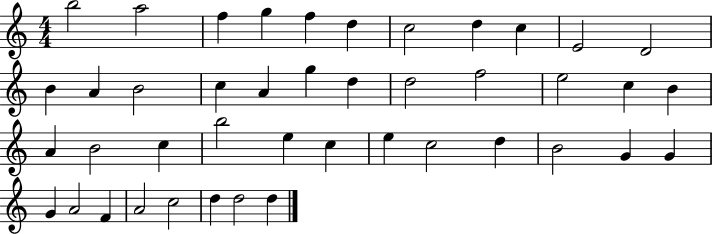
X:1
T:
M:4/4
L:1/8
K:C
b4 a4 | f2 g2 f2 d2 | c4 d2 c2 | E4 D4 |
B2 A2 B4 | c2 A2 g2 d2 | d4 f4 | e4 c2 B2 |
A2 B4 c2 | b4 e2 c2 | e2 c4 d2 | B4 G2 G2 |
G2 A4 F2 | A4 c4 | d2 d4 d2 |]